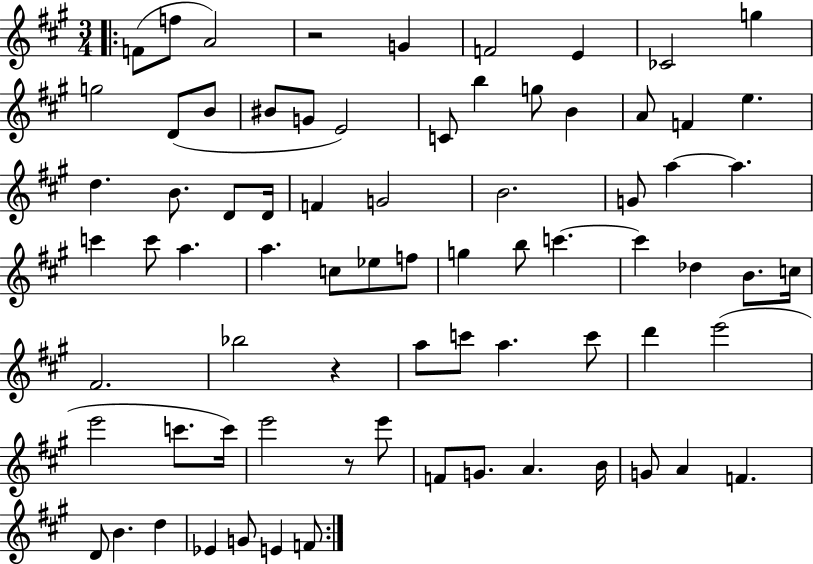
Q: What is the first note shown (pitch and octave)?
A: F4